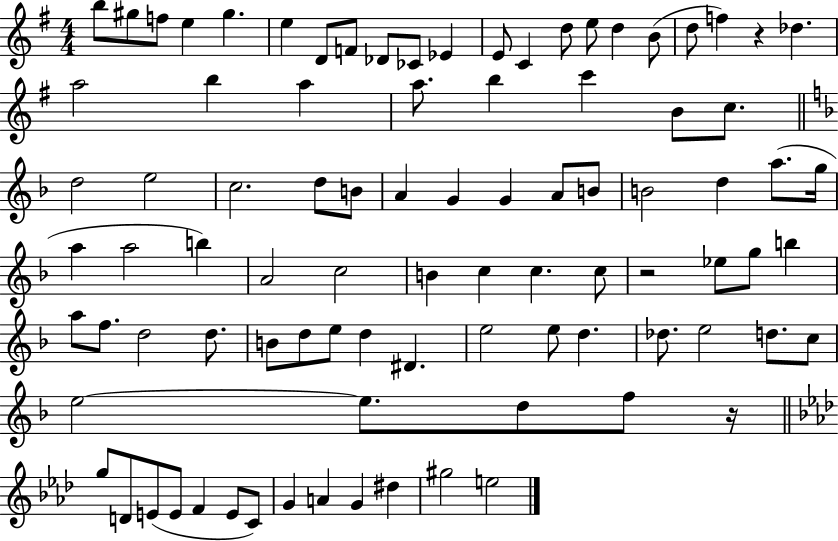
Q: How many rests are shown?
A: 3